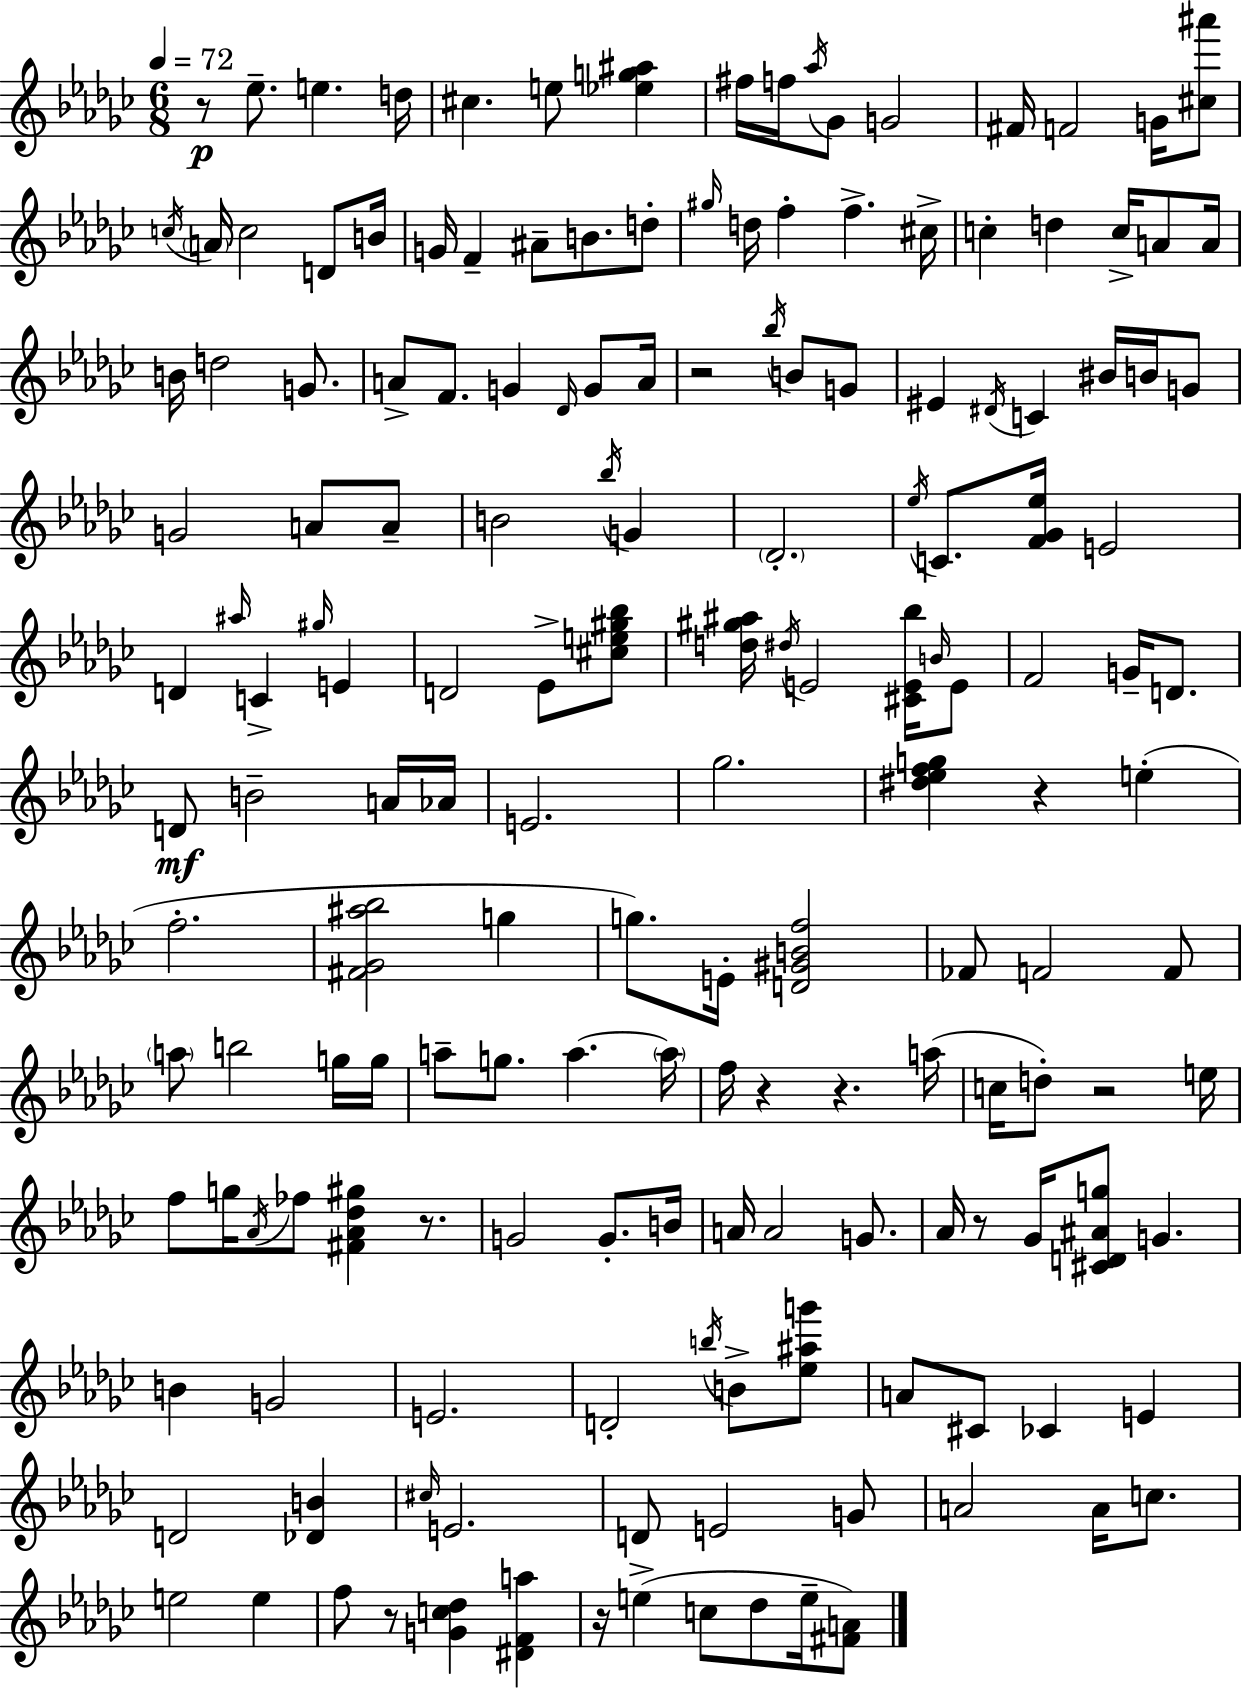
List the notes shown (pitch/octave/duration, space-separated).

R/e Eb5/e. E5/q. D5/s C#5/q. E5/e [Eb5,G5,A#5]/q F#5/s F5/s {Ab5/s} Gb4/e G4/h F#4/s F4/h G4/s [C#5,A#6]/e {C5/s} A4/s C5/h D4/e B4/s G4/s F4/q A#4/e B4/e. D5/e {G#5/s} D5/s F5/q F5/q. C#5/s C5/q D5/q C5/s A4/e A4/s B4/s D5/h G4/e. A4/e F4/e. G4/q {Db4/s} G4/e A4/s R/h {Bb5/s} B4/e G4/e E#4/q {D#4/s} C4/q B#4/s B4/s G4/e G4/h A4/e A4/e B4/h {Bb5/s} G4/q Db4/h. {Eb5/s} C4/e. [F4,Gb4,Eb5]/s E4/h D4/q {A#5/s} C4/q {G#5/s} E4/q D4/h Eb4/e [C#5,E5,G#5,Bb5]/e [D5,G#5,A#5]/s {D#5/s} E4/h [C#4,E4,Bb5]/s {B4/s} E4/e F4/h G4/s D4/e. D4/e B4/h A4/s Ab4/s E4/h. Gb5/h. [D#5,Eb5,F5,G5]/q R/q E5/q F5/h. [F#4,Gb4,A#5,Bb5]/h G5/q G5/e. E4/s [D4,G#4,B4,F5]/h Fb4/e F4/h F4/e A5/e B5/h G5/s G5/s A5/e G5/e. A5/q. A5/s F5/s R/q R/q. A5/s C5/s D5/e R/h E5/s F5/e G5/s {Ab4/s} Fb5/e [F#4,Ab4,Db5,G#5]/q R/e. G4/h G4/e. B4/s A4/s A4/h G4/e. Ab4/s R/e Gb4/s [C#4,D4,A#4,G5]/e G4/q. B4/q G4/h E4/h. D4/h {B5/s} B4/e [Eb5,A#5,G6]/e A4/e C#4/e Cb4/q E4/q D4/h [Db4,B4]/q {C#5/s} E4/h. D4/e E4/h G4/e A4/h A4/s C5/e. E5/h E5/q F5/e R/e [G4,C5,Db5]/q [D#4,F4,A5]/q R/s E5/q C5/e Db5/e E5/s [F#4,A4]/e